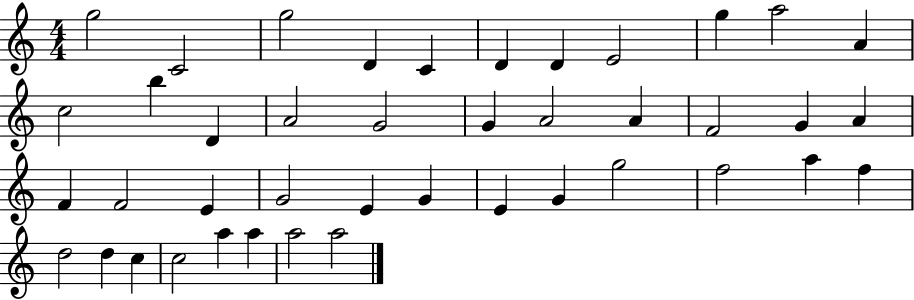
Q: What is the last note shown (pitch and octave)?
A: A5